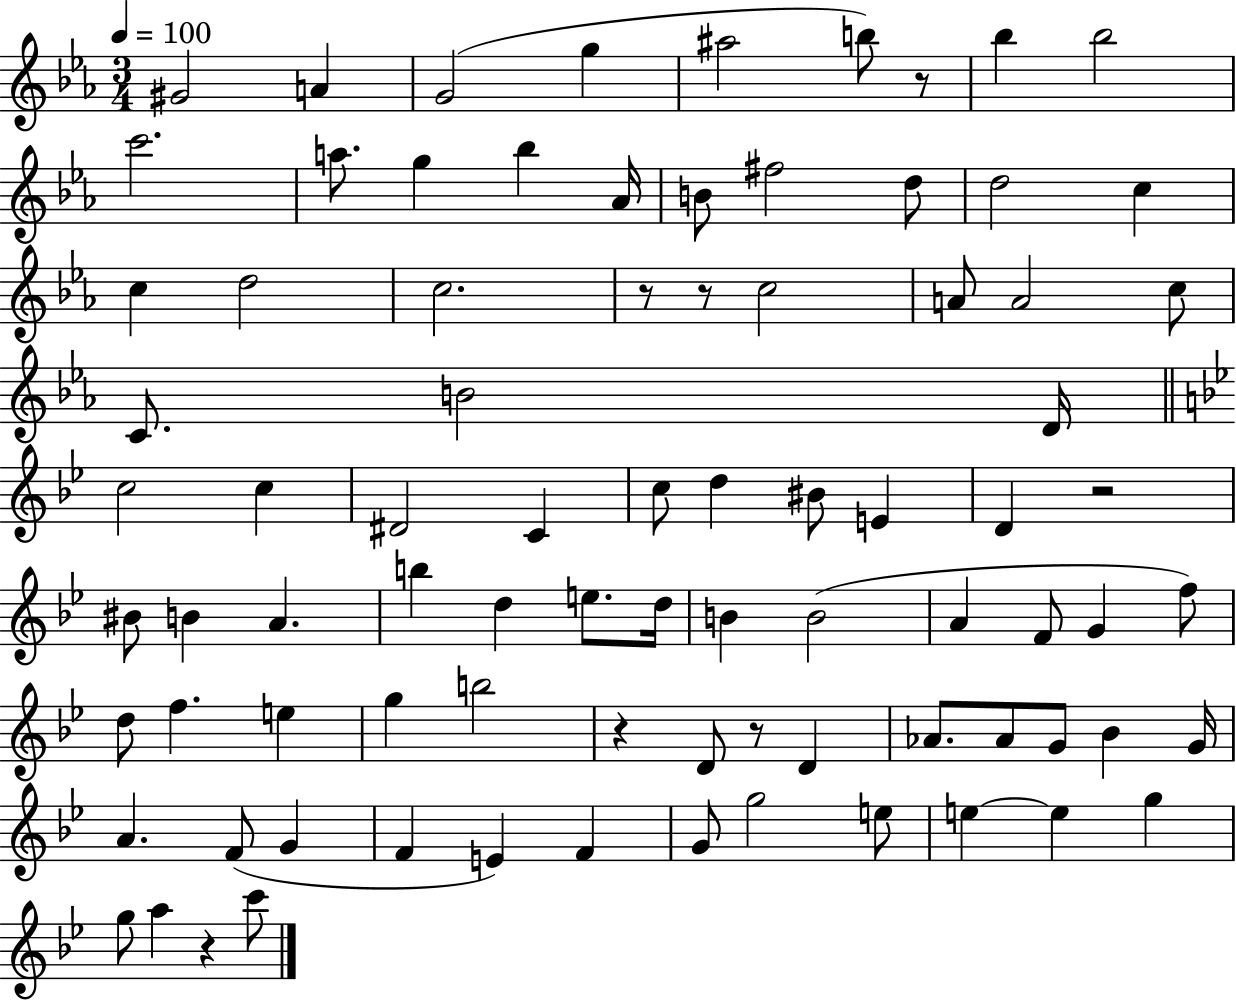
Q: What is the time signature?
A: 3/4